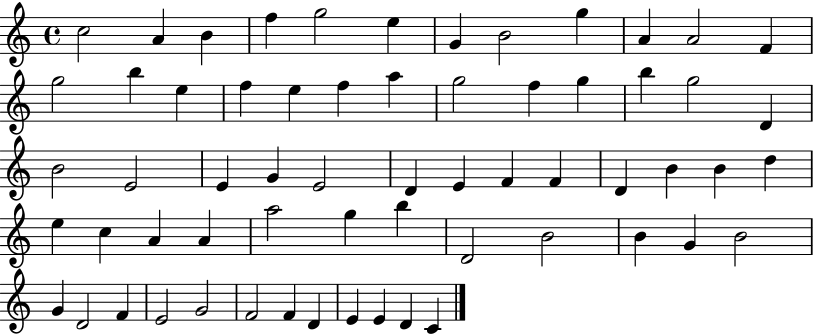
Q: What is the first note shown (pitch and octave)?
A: C5